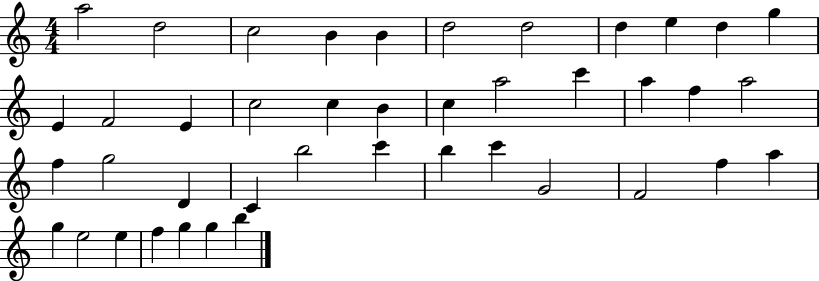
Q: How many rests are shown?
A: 0